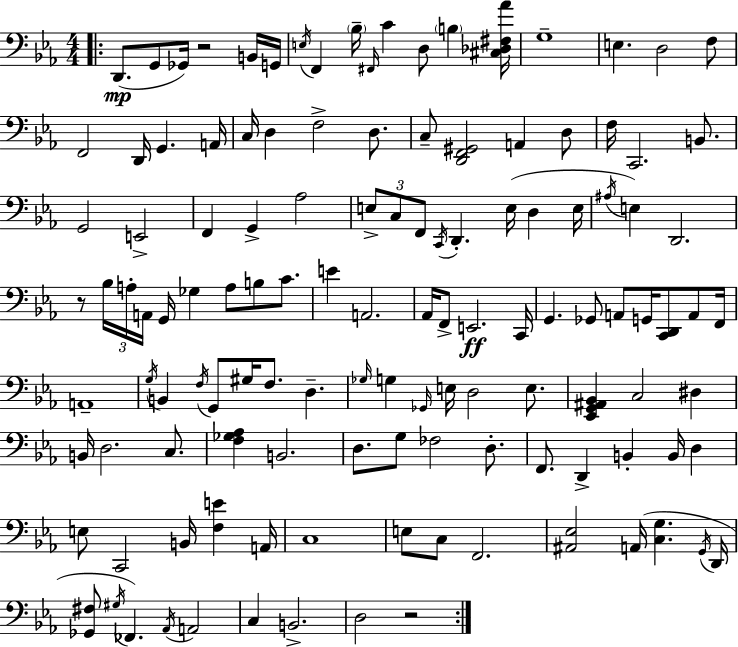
D2/e. G2/e Gb2/s R/h B2/s G2/s {E3/s} F2/q Bb3/s {F#2/s} C4/q D3/e B3/q [C#3,Db3,F#3,Ab4]/s G3/w E3/q. D3/h F3/e F2/h D2/s G2/q. A2/s C3/s D3/q F3/h D3/e. C3/e [D2,F2,G#2]/h A2/q D3/e F3/s C2/h. B2/e. G2/h E2/h F2/q G2/q Ab3/h 3(E3/e C3/e F2/e) {C2/s} D2/q. E3/s D3/q E3/s {A#3/s} E3/q D2/h. R/e 3(Bb3/s A3/s A2/s) G2/s Gb3/q A3/e B3/e C4/e. E4/q A2/h. Ab2/s F2/e E2/h. C2/s G2/q. Gb2/e A2/e G2/s [C2,D2]/e A2/e F2/s A2/w {G3/s} B2/q {F3/s} G2/e G#3/s F3/e. D3/q. {Gb3/s} G3/q {Gb2/s} E3/s D3/h E3/e. [Eb2,G2,A#2,Bb2]/q C3/h D#3/q B2/s D3/h. C3/e. [F3,Gb3,Ab3]/q B2/h. D3/e. G3/e Fb3/h D3/e. F2/e. D2/q B2/q B2/s D3/q E3/e C2/h B2/s [F3,E4]/q A2/s C3/w E3/e C3/e F2/h. [A#2,Eb3]/h A2/s [C3,G3]/q. {G2/s} D2/s [Gb2,F#3]/e {G#3/s} Fb2/q. {Ab2/s} A2/h C3/q B2/h. D3/h R/h